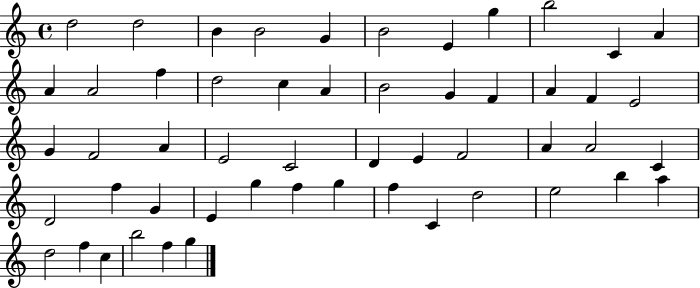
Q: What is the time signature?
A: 4/4